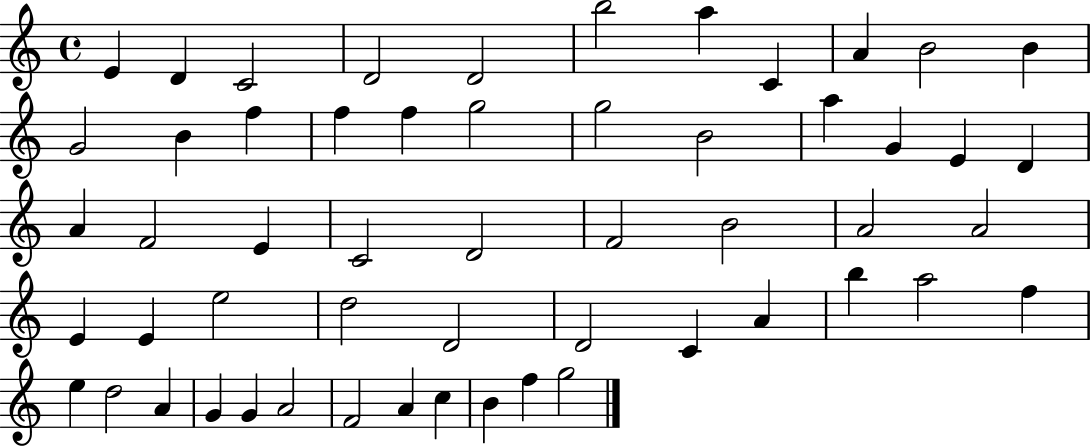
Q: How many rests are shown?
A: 0